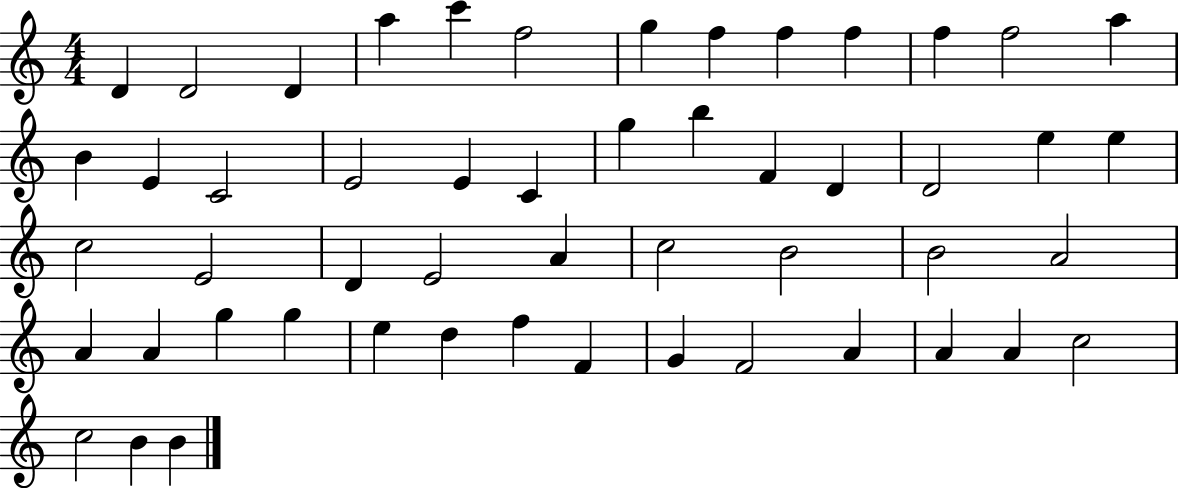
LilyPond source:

{
  \clef treble
  \numericTimeSignature
  \time 4/4
  \key c \major
  d'4 d'2 d'4 | a''4 c'''4 f''2 | g''4 f''4 f''4 f''4 | f''4 f''2 a''4 | \break b'4 e'4 c'2 | e'2 e'4 c'4 | g''4 b''4 f'4 d'4 | d'2 e''4 e''4 | \break c''2 e'2 | d'4 e'2 a'4 | c''2 b'2 | b'2 a'2 | \break a'4 a'4 g''4 g''4 | e''4 d''4 f''4 f'4 | g'4 f'2 a'4 | a'4 a'4 c''2 | \break c''2 b'4 b'4 | \bar "|."
}